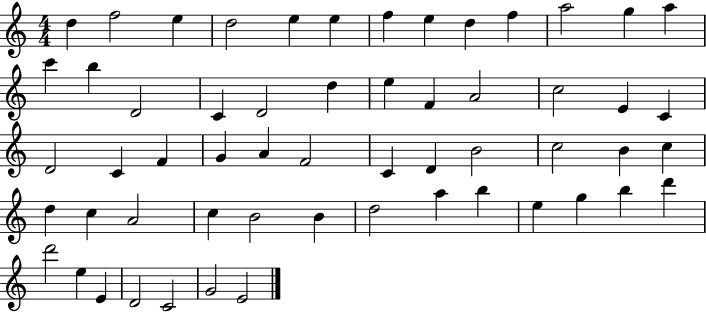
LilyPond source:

{
  \clef treble
  \numericTimeSignature
  \time 4/4
  \key c \major
  d''4 f''2 e''4 | d''2 e''4 e''4 | f''4 e''4 d''4 f''4 | a''2 g''4 a''4 | \break c'''4 b''4 d'2 | c'4 d'2 d''4 | e''4 f'4 a'2 | c''2 e'4 c'4 | \break d'2 c'4 f'4 | g'4 a'4 f'2 | c'4 d'4 b'2 | c''2 b'4 c''4 | \break d''4 c''4 a'2 | c''4 b'2 b'4 | d''2 a''4 b''4 | e''4 g''4 b''4 d'''4 | \break d'''2 e''4 e'4 | d'2 c'2 | g'2 e'2 | \bar "|."
}